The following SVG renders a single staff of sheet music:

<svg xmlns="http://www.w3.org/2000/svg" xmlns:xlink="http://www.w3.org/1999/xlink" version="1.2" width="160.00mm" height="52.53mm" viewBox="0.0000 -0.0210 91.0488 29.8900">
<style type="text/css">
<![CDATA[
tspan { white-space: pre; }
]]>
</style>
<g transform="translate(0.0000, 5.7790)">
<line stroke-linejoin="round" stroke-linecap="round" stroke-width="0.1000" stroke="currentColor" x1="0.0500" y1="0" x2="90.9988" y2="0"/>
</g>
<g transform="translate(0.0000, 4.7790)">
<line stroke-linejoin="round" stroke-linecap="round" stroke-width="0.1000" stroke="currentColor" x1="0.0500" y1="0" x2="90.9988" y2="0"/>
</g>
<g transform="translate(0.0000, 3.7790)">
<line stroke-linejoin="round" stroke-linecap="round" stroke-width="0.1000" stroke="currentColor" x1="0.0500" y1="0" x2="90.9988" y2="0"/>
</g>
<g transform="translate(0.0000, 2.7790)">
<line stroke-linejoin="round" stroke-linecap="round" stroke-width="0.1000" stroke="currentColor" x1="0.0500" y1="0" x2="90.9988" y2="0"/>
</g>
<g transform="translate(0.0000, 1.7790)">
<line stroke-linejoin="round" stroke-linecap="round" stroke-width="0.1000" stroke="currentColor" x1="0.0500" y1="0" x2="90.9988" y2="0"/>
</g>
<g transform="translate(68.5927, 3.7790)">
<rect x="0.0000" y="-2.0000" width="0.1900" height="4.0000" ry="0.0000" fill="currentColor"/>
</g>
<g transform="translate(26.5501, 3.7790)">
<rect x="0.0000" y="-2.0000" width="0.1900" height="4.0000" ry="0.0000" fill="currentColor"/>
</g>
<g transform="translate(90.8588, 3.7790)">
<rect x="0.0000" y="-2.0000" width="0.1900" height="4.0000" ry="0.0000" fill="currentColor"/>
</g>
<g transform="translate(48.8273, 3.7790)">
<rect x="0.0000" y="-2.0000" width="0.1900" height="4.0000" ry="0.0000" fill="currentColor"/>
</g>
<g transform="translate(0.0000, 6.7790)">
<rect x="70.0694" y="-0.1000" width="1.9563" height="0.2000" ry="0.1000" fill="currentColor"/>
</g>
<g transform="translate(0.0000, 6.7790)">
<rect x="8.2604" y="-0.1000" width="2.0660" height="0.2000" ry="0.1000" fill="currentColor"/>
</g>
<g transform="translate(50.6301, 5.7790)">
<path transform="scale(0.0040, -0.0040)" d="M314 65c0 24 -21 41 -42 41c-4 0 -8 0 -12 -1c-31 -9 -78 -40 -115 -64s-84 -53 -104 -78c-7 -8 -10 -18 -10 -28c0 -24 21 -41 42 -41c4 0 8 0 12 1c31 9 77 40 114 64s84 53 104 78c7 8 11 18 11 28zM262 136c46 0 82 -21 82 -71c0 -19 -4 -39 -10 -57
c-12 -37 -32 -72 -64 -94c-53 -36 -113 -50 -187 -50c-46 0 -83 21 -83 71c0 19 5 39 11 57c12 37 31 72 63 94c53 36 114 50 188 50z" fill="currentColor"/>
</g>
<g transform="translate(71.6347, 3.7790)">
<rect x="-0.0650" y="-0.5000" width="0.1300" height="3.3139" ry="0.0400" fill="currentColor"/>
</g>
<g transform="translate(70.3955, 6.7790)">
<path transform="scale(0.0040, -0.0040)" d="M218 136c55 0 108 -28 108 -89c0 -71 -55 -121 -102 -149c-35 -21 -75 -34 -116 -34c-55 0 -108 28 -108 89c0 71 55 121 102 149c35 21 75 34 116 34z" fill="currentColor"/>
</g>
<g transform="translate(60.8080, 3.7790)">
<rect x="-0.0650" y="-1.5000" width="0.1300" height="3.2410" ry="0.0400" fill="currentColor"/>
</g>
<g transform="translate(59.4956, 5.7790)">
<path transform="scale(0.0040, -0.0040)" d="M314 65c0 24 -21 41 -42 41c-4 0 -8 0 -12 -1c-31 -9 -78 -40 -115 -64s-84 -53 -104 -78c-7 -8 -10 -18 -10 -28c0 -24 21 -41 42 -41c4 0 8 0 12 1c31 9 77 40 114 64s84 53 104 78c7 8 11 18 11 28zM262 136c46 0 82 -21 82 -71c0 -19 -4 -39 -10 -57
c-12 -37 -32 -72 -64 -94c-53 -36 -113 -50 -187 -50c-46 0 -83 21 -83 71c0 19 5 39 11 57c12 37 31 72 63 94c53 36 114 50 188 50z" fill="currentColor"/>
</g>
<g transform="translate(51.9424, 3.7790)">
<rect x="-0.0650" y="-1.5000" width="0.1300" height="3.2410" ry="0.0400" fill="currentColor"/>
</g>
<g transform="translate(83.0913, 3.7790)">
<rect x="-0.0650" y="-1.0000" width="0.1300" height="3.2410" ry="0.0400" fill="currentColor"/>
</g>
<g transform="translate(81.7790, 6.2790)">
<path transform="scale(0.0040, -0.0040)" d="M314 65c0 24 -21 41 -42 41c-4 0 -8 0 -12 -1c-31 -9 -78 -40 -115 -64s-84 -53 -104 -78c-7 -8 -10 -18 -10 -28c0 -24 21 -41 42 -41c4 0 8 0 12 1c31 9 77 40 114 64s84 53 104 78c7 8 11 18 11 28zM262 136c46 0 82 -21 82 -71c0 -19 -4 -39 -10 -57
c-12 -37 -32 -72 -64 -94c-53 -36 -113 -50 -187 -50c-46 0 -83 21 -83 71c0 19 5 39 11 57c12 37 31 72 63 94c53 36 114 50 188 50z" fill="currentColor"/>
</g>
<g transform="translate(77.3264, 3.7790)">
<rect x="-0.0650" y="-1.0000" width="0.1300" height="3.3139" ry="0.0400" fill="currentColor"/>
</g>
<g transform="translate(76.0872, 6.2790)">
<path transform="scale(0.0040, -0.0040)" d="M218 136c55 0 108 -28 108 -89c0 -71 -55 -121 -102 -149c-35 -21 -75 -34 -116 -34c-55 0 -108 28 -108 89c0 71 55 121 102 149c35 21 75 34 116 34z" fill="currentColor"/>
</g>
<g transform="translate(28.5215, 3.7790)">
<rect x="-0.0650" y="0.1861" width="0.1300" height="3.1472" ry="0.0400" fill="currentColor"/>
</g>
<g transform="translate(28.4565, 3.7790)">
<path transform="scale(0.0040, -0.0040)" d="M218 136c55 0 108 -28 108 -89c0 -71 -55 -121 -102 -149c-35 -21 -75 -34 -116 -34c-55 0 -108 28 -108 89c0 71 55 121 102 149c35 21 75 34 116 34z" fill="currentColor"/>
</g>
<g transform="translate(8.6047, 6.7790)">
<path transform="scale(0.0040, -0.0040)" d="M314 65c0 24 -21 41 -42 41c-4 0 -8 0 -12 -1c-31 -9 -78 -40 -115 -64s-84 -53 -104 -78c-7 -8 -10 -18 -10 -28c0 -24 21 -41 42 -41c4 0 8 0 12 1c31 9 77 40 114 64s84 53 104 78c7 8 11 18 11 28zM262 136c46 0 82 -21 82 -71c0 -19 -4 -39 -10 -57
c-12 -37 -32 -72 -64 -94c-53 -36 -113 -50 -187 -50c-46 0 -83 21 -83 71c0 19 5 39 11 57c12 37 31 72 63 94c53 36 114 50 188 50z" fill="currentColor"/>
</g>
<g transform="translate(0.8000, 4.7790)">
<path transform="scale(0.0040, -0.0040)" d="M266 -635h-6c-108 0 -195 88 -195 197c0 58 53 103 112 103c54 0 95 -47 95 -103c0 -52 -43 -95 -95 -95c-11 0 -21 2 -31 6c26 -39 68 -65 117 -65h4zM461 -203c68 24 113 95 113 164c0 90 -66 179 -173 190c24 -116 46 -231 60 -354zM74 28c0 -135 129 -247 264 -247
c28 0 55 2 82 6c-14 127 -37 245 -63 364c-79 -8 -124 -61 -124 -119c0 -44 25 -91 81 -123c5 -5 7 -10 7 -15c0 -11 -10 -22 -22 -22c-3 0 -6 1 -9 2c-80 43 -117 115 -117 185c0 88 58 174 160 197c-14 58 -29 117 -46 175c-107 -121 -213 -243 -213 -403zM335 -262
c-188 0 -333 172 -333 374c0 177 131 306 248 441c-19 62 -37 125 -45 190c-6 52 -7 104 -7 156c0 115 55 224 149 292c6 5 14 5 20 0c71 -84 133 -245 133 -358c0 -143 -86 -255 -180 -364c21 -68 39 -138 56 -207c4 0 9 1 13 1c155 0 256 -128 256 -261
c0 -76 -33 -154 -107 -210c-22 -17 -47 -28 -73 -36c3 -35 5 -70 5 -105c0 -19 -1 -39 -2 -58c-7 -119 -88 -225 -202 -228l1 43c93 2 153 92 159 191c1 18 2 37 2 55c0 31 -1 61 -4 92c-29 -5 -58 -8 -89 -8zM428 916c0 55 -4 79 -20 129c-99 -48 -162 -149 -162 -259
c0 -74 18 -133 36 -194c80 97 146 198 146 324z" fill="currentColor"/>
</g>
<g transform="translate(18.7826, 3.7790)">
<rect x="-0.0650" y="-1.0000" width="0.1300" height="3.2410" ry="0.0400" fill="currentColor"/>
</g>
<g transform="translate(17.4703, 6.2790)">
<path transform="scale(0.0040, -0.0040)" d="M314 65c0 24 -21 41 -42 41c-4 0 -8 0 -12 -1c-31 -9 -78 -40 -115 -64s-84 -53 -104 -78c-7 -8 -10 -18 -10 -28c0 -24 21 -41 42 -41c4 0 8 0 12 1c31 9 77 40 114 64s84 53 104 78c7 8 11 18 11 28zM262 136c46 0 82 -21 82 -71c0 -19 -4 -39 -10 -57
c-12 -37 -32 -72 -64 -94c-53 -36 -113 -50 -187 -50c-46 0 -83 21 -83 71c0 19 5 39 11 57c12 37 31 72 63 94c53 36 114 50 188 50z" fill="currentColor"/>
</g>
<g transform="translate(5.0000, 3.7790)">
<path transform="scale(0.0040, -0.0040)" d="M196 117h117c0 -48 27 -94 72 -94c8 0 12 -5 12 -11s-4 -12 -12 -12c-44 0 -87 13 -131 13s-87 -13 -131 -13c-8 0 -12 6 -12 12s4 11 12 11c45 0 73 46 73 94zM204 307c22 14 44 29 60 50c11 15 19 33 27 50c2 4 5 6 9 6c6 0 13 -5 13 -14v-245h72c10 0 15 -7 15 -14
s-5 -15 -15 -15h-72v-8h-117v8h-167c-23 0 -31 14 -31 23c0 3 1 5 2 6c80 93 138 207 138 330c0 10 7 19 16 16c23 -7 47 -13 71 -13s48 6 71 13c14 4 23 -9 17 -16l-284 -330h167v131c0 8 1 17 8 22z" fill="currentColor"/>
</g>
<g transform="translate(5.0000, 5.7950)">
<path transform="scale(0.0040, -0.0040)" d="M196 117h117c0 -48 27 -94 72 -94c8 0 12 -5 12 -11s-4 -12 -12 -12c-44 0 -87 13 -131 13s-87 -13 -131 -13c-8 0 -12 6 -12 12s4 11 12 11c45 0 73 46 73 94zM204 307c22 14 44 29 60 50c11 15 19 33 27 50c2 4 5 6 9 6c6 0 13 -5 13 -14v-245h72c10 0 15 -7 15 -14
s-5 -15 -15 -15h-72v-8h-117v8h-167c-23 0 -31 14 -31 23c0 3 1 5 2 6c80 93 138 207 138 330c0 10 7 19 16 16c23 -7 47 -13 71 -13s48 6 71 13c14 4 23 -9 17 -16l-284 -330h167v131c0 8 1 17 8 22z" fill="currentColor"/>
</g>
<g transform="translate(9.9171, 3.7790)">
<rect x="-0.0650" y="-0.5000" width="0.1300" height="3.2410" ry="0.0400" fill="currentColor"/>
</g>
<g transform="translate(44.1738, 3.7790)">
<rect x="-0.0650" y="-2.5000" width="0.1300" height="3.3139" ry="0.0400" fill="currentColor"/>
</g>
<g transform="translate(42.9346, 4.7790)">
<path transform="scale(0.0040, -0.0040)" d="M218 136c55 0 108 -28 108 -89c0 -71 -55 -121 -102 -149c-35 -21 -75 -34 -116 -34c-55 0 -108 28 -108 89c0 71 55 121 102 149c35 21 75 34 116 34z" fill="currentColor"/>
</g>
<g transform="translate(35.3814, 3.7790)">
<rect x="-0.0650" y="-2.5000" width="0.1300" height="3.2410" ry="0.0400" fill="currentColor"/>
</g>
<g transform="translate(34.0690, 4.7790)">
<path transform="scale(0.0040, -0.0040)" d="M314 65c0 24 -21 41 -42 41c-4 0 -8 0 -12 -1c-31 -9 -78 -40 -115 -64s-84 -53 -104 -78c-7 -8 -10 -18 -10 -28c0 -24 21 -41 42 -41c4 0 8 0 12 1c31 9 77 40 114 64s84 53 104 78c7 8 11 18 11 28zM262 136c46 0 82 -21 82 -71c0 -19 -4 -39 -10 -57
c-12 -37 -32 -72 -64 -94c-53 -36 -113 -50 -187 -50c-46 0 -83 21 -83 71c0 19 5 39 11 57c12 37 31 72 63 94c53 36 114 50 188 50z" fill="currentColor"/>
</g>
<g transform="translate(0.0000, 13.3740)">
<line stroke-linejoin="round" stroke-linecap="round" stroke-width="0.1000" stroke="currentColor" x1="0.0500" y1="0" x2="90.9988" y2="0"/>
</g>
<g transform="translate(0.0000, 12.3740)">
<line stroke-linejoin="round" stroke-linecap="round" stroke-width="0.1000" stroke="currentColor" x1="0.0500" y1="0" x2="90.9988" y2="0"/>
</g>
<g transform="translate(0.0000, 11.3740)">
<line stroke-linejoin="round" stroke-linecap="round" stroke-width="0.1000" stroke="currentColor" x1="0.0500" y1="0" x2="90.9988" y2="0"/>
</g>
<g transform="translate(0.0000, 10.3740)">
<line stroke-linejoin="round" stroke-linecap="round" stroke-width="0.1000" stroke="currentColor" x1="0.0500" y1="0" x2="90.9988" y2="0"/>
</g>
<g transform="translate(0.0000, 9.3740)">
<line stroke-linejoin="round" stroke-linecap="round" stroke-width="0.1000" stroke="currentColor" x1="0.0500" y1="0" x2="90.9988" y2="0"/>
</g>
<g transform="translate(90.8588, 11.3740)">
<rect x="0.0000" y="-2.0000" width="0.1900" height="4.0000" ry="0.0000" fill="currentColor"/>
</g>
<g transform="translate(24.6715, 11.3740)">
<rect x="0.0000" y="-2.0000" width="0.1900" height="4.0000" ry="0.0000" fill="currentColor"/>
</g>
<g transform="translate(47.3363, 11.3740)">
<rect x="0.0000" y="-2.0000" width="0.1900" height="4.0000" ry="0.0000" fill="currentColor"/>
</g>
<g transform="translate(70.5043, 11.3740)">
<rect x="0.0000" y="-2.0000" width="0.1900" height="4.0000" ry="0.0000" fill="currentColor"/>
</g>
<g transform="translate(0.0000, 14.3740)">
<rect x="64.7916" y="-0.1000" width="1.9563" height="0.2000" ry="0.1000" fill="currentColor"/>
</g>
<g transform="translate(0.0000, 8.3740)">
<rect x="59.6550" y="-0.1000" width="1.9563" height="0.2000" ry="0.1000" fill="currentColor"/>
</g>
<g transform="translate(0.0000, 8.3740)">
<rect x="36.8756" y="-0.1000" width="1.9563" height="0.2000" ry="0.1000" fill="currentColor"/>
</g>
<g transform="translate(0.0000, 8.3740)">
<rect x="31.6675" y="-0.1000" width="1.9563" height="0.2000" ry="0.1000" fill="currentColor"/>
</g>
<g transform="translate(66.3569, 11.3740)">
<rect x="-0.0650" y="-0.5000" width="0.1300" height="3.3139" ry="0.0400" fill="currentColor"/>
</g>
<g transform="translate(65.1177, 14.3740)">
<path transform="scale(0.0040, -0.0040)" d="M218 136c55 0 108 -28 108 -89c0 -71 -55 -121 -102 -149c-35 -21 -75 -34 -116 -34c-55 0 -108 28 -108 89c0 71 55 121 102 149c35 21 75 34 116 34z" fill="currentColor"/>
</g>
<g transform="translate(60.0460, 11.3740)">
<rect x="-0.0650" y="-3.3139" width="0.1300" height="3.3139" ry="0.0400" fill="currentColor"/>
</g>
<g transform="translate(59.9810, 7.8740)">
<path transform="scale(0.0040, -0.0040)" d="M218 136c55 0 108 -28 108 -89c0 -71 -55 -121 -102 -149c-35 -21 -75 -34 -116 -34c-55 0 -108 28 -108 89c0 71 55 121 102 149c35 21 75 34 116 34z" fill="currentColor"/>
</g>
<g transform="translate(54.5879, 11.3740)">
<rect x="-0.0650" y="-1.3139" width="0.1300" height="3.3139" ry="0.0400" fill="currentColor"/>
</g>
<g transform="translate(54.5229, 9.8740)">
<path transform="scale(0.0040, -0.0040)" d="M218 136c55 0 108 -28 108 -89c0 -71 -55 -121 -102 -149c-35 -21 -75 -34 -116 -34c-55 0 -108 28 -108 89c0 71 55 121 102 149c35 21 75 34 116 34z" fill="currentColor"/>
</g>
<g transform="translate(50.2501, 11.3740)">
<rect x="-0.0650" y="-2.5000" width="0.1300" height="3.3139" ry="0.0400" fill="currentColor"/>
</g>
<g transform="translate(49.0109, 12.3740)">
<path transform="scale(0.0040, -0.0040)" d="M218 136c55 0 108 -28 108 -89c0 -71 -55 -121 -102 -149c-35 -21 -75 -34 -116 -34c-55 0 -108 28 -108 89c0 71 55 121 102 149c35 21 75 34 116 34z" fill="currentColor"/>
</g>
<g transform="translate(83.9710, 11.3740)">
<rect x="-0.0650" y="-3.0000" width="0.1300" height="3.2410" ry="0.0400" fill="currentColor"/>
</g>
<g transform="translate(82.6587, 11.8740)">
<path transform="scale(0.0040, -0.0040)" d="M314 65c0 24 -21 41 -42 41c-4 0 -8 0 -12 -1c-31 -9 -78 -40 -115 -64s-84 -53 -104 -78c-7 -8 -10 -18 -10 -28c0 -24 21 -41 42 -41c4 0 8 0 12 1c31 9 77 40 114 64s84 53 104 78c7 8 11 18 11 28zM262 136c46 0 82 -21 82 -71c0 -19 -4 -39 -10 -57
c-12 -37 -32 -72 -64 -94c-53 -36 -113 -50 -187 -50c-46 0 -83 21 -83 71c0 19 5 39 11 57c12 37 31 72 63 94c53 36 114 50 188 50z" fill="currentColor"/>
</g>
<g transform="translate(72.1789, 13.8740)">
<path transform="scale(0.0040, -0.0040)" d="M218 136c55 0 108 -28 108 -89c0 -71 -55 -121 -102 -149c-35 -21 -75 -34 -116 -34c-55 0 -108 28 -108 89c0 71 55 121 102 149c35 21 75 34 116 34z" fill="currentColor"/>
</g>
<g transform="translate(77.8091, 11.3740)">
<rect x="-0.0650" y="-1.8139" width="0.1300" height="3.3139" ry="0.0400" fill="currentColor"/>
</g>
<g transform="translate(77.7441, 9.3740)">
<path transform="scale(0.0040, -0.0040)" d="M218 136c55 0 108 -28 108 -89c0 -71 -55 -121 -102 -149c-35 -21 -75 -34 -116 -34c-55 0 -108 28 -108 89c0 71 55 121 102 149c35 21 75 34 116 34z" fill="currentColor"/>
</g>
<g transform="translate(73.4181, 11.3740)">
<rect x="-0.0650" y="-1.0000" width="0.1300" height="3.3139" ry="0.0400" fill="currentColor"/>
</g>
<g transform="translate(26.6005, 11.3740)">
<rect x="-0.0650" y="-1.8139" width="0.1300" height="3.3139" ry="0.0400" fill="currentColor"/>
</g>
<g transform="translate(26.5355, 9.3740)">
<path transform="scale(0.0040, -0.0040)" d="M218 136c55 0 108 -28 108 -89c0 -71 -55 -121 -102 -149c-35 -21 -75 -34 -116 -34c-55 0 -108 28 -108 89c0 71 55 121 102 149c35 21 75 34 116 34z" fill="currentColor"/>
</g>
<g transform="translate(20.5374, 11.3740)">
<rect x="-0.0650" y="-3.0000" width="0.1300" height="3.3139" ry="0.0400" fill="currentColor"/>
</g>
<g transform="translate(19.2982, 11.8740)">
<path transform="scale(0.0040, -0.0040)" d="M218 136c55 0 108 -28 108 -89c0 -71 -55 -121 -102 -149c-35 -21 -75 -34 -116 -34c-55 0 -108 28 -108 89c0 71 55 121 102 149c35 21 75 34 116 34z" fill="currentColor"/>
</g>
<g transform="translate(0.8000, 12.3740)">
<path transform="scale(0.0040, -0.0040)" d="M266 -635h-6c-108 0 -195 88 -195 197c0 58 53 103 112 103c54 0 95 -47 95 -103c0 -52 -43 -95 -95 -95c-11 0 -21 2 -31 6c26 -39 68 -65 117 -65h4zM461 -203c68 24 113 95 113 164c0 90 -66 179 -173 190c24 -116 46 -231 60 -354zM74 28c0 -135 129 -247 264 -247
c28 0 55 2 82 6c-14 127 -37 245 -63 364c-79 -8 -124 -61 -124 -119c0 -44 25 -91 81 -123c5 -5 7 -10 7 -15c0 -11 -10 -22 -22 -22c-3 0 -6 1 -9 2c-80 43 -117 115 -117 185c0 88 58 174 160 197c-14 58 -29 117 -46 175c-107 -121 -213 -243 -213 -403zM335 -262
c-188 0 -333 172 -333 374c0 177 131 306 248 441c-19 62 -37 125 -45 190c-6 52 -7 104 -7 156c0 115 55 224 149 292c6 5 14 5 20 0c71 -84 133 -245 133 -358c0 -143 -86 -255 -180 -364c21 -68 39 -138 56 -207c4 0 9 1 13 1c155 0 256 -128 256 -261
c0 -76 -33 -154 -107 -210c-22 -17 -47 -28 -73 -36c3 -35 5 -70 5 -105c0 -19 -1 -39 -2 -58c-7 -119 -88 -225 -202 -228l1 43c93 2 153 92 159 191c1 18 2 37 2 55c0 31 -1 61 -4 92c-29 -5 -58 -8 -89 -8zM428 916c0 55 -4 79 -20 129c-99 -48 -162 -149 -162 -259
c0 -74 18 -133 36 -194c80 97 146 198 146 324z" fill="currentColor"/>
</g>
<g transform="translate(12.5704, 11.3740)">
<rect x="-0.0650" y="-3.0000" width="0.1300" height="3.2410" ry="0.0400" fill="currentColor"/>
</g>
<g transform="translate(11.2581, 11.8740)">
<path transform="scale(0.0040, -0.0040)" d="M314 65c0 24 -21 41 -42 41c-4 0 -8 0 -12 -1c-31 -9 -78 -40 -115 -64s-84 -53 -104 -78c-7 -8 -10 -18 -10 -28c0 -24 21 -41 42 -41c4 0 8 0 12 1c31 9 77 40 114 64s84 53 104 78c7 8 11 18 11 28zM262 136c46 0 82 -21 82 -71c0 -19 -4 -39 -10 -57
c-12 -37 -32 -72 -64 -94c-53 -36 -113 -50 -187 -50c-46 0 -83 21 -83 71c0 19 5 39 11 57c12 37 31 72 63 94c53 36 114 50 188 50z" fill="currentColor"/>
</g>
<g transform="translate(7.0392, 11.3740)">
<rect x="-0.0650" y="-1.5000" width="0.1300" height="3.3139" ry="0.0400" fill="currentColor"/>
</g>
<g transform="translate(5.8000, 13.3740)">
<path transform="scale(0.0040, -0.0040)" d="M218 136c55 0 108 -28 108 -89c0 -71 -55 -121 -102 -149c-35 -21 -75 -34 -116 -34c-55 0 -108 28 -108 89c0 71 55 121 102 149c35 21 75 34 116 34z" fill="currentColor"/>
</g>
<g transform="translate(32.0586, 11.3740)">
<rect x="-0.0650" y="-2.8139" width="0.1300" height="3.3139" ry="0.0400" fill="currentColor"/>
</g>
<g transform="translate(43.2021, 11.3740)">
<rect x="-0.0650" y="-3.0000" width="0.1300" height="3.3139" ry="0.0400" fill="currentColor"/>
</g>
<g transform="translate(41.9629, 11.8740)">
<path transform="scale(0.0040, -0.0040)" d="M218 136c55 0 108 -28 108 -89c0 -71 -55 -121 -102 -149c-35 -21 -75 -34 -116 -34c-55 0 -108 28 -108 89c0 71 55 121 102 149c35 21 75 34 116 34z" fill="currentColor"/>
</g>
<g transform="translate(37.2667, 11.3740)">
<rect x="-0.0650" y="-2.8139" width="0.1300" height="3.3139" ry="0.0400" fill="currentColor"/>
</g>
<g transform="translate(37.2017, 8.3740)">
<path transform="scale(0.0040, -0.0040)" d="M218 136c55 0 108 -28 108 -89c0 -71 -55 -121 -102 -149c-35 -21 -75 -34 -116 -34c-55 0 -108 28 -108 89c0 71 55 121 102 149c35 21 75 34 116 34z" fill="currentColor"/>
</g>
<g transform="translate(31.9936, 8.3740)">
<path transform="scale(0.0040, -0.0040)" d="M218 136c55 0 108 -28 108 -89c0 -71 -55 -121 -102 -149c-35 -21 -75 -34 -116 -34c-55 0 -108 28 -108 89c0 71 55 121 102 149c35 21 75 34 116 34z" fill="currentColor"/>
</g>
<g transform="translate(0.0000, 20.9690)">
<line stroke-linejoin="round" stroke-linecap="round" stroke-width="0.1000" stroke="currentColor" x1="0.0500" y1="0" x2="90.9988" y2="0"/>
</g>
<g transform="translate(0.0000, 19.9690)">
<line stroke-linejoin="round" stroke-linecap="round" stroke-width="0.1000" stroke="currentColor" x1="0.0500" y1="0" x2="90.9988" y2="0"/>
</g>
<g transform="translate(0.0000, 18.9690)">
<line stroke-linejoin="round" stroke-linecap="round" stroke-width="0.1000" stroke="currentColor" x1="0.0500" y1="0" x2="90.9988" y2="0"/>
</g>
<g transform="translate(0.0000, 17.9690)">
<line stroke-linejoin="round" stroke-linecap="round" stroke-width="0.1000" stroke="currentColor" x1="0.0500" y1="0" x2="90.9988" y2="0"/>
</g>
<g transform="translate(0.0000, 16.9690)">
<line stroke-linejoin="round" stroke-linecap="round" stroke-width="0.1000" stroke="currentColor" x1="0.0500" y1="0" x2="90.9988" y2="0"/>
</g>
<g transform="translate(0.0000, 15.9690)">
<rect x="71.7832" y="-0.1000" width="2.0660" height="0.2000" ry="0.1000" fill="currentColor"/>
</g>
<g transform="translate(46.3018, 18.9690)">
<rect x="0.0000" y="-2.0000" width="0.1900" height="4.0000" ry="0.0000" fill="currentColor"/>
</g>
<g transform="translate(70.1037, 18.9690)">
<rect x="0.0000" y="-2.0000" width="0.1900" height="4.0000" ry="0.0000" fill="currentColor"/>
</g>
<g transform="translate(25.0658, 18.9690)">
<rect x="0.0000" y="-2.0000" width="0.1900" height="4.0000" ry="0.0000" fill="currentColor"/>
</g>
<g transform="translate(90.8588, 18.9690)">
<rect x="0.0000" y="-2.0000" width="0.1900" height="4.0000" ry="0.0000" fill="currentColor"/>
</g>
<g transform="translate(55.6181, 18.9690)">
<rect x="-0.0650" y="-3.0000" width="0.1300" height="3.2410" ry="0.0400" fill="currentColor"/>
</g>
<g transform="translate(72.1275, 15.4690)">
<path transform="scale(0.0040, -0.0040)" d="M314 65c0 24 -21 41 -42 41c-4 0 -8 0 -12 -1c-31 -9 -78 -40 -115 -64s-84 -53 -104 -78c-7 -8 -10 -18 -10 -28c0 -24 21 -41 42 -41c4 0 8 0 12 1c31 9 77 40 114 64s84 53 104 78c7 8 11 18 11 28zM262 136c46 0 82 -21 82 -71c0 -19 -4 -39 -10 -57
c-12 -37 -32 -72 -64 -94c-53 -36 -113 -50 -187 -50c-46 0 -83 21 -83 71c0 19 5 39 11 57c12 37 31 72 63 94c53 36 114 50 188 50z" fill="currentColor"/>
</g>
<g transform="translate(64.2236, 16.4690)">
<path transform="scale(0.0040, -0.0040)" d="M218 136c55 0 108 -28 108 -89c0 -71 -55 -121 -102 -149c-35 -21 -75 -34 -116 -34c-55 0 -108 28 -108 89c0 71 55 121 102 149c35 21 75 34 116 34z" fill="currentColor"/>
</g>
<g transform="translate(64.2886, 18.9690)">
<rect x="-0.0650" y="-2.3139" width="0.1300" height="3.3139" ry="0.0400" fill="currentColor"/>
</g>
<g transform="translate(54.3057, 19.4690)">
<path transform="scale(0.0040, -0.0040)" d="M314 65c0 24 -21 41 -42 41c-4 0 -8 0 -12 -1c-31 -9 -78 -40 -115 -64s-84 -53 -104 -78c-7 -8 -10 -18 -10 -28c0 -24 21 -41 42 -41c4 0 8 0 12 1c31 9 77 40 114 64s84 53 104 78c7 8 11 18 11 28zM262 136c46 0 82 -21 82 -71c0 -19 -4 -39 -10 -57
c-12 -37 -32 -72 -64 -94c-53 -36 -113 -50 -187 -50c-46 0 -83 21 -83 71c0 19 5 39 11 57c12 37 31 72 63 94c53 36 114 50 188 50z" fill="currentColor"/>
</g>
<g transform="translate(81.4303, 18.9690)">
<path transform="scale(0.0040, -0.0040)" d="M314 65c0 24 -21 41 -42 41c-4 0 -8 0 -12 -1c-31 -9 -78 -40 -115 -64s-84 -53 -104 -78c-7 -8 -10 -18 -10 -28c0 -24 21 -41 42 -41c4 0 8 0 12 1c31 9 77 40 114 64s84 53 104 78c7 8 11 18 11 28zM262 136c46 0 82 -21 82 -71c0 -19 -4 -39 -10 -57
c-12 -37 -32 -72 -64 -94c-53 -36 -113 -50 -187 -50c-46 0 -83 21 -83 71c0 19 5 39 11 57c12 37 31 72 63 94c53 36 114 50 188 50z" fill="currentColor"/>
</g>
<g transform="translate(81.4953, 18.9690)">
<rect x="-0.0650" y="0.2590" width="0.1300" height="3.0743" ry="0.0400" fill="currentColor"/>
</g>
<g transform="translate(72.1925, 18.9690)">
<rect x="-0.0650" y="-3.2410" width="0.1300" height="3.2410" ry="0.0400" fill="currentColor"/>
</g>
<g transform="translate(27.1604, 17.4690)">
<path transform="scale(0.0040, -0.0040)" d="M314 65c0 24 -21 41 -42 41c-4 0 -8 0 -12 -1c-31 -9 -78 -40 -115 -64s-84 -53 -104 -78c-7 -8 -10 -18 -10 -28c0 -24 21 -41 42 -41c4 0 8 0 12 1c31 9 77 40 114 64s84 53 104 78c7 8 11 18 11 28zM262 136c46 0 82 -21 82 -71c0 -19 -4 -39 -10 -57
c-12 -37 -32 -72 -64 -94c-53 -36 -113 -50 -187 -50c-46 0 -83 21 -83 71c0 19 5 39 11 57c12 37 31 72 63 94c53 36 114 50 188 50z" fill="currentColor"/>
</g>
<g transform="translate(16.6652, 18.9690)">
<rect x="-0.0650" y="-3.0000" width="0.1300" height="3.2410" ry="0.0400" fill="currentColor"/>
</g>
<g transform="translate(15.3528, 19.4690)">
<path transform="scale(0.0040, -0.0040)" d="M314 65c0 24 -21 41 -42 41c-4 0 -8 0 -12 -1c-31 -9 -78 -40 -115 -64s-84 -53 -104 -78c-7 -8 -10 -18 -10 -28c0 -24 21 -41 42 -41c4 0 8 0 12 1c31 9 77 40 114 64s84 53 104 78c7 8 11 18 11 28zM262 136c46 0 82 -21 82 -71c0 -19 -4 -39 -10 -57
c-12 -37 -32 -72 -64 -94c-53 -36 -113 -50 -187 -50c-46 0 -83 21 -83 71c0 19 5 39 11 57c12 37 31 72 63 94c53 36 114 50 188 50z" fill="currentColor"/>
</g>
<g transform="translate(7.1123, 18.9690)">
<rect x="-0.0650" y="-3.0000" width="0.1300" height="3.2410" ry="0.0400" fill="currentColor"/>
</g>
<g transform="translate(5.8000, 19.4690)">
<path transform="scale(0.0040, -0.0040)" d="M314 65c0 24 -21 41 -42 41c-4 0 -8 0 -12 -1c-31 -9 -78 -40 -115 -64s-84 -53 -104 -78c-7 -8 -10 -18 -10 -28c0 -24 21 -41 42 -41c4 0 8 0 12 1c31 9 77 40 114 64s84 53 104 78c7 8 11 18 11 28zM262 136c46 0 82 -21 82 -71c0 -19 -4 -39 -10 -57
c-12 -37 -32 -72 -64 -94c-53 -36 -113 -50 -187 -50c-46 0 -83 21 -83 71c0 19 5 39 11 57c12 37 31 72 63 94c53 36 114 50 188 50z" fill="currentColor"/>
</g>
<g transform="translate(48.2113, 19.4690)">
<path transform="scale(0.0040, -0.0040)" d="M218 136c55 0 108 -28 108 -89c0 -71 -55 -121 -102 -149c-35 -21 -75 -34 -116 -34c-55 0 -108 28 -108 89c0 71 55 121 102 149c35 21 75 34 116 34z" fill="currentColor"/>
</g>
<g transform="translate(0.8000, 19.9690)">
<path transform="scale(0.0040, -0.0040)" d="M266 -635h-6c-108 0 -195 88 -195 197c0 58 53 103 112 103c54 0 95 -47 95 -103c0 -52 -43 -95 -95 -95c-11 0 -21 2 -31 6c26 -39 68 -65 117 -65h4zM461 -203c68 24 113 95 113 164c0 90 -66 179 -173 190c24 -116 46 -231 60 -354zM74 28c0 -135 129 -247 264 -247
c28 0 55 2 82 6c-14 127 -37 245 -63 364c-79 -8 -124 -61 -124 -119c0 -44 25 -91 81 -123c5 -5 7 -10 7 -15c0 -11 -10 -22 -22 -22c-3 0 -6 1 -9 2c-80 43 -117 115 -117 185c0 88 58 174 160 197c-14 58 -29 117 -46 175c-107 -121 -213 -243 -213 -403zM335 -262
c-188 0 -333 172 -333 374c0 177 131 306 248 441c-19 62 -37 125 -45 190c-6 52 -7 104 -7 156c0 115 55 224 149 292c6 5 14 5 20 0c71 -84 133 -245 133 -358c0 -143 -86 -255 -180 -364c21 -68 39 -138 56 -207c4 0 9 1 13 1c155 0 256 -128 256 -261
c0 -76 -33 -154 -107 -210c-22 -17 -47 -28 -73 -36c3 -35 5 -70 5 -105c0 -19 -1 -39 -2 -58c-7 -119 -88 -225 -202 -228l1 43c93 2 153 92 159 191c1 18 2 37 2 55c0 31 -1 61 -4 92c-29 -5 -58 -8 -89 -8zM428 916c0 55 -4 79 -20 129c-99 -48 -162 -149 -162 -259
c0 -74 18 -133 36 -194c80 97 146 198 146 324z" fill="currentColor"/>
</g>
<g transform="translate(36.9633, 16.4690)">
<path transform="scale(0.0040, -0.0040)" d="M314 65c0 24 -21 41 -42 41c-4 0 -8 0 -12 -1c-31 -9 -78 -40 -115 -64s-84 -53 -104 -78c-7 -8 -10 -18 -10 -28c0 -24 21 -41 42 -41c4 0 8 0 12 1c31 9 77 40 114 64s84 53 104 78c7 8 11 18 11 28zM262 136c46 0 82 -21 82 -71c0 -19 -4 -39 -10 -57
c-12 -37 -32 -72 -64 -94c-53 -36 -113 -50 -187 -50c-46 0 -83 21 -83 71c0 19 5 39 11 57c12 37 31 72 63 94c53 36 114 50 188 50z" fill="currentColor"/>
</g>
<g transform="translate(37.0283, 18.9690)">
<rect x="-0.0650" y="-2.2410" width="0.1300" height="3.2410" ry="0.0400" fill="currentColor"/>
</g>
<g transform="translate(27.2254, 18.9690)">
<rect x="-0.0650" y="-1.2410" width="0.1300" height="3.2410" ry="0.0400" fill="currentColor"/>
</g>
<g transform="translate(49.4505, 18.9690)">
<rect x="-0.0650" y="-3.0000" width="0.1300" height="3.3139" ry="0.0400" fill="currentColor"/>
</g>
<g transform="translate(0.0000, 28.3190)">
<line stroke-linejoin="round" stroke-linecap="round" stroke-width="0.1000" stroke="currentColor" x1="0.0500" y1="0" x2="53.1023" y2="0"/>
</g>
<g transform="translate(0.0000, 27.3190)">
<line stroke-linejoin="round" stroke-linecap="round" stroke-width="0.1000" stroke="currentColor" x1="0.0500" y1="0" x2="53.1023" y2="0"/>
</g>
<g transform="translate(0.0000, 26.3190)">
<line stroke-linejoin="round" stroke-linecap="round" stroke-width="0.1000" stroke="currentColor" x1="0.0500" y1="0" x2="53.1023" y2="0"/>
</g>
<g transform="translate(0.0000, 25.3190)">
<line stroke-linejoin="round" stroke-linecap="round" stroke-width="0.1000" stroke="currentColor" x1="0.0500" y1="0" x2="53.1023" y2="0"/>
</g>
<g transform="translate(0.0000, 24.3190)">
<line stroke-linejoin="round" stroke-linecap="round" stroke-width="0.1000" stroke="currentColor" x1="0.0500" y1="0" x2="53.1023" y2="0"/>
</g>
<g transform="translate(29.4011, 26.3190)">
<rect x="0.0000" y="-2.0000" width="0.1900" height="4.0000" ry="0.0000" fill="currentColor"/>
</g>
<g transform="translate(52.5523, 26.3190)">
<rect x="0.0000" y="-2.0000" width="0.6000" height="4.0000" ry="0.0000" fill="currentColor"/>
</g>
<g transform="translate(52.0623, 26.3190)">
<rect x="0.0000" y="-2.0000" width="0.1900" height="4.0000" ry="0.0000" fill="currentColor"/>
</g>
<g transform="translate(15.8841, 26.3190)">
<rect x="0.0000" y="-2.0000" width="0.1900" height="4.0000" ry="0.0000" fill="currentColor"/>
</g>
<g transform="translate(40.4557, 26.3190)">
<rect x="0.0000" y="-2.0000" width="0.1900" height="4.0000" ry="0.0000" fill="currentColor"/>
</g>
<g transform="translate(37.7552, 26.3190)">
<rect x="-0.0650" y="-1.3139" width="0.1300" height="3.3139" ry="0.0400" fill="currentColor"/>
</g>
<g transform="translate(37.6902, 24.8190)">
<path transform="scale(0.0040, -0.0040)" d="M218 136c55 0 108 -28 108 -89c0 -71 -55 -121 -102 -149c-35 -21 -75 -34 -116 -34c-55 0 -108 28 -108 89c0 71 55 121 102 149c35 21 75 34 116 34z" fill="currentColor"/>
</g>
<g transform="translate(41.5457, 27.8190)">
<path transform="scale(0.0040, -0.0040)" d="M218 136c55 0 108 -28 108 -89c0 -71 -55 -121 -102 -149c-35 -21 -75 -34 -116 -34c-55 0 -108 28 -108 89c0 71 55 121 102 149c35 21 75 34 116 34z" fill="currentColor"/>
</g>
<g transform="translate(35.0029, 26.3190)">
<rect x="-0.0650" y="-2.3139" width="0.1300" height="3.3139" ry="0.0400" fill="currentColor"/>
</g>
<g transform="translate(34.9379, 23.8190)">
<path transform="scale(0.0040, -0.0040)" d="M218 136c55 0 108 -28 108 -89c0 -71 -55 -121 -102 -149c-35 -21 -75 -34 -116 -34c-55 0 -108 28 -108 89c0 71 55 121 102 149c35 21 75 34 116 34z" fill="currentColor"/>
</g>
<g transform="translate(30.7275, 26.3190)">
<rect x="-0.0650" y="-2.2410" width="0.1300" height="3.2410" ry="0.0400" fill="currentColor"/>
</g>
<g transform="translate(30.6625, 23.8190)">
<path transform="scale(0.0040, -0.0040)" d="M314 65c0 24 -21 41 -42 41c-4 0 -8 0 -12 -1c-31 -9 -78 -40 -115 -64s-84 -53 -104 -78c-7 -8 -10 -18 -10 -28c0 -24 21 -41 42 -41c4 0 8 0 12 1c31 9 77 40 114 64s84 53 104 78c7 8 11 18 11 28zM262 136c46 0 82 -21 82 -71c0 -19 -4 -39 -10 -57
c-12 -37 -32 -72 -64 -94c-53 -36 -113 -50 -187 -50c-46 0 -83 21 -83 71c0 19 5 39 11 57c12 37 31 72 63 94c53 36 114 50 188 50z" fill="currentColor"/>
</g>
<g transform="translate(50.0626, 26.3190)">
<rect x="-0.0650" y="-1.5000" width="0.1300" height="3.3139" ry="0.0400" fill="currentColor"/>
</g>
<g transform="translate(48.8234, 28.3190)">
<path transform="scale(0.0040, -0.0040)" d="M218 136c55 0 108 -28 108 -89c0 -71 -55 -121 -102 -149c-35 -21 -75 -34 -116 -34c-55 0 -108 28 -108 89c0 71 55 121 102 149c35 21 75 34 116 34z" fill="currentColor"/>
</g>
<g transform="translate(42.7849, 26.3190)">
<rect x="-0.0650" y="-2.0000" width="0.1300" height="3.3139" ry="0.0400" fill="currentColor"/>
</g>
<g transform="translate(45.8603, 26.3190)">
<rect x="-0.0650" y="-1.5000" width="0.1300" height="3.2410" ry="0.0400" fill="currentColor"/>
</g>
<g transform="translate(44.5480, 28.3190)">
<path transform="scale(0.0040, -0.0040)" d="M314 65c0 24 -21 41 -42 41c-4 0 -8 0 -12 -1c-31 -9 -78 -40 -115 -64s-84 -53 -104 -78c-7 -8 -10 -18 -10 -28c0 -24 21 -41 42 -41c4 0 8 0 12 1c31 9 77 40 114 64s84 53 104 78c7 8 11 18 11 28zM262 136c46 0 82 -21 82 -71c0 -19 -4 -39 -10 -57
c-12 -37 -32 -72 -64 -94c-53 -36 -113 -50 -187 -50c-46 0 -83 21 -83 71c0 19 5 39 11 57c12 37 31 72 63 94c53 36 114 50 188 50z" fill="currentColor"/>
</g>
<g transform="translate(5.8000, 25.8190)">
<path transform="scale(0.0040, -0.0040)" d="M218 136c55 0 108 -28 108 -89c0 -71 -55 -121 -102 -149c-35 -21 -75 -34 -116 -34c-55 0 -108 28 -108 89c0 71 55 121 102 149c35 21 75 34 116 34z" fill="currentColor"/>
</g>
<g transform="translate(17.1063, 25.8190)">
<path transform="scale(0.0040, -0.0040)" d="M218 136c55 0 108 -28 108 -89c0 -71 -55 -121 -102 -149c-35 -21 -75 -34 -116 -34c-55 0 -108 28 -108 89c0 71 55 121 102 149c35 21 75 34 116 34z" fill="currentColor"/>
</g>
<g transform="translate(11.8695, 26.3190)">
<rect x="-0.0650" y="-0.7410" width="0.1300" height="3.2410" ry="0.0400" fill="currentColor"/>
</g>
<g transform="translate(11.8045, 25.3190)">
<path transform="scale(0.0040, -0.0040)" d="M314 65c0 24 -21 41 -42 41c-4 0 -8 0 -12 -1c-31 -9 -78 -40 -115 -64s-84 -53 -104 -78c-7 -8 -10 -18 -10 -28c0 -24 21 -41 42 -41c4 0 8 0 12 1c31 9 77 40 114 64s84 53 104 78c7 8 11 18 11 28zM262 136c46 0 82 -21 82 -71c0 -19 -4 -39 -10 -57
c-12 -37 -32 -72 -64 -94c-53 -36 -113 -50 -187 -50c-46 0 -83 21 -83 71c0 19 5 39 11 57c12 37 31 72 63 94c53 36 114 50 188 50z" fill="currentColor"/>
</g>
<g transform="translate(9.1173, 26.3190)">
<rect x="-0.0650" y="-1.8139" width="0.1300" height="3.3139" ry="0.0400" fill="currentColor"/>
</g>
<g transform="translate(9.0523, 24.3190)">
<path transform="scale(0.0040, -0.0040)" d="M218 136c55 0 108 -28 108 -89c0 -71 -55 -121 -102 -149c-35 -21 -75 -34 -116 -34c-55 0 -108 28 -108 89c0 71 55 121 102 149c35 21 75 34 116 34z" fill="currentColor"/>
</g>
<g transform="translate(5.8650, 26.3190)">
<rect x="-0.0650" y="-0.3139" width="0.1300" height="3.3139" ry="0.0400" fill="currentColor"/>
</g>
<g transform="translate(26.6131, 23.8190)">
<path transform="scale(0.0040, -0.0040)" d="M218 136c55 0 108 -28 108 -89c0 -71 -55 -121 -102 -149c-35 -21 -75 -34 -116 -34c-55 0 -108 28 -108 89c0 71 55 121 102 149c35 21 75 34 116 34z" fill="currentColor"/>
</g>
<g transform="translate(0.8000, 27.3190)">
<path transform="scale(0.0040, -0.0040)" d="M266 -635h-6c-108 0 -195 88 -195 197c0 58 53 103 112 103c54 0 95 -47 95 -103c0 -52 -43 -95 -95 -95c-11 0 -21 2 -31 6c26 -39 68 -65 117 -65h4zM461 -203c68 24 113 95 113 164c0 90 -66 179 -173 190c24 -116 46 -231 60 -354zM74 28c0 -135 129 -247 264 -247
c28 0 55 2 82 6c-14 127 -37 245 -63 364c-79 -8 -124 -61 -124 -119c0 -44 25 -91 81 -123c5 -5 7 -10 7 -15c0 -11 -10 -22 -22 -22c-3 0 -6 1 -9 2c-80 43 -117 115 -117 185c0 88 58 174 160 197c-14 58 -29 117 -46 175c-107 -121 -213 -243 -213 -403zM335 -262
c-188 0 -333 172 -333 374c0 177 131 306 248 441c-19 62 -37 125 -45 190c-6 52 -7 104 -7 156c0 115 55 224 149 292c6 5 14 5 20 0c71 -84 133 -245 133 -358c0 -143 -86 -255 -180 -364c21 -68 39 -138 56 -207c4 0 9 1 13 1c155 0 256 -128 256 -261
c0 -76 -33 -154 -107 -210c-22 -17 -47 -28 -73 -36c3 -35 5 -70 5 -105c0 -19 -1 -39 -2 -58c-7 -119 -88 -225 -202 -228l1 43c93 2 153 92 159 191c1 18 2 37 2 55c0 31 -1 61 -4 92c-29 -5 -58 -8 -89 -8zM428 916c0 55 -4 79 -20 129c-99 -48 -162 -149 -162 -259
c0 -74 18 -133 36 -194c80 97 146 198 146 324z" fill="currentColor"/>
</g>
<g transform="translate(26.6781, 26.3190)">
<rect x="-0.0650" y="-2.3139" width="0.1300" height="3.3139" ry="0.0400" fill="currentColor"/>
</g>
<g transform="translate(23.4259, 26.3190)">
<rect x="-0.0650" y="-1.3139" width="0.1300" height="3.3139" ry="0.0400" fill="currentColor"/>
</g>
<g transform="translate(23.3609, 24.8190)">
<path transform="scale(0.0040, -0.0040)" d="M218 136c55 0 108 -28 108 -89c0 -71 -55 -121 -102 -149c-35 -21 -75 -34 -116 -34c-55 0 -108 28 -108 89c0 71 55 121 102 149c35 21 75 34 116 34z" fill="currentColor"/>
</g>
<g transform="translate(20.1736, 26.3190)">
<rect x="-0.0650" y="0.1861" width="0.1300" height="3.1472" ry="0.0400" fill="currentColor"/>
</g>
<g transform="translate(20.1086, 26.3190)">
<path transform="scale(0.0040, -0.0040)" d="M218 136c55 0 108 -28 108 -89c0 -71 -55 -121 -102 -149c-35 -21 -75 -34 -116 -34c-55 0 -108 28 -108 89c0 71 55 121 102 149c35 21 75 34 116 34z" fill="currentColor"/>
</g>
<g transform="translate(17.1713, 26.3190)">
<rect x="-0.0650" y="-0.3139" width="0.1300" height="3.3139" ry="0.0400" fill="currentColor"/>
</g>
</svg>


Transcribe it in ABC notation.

X:1
T:
M:4/4
L:1/8
K:C
C4 D4 | B2 G4 G2 | E4 E4 | C2 D2 D4 |
E2 A4 A2 | f2 a2 a2 A2 | G2 e2 b2 C2 | D2 f2 A4 |
A4 A4 | e4 g4 | A2 A4 g2 | b4 B4 |
c2 f2 d4 | c2 B2 e2 g2 | g4 g2 e2 | F2 E4 E2 |]